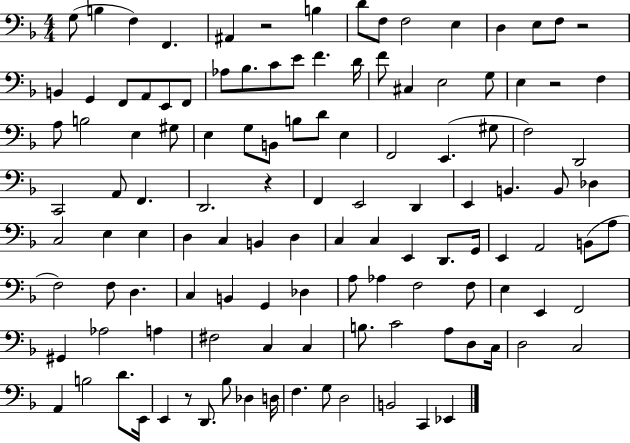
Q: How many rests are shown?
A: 5